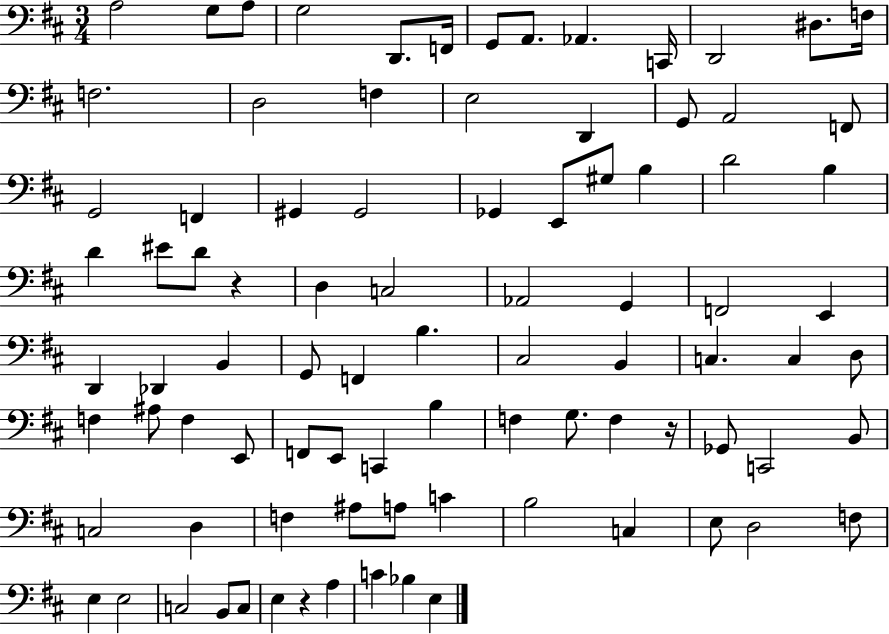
{
  \clef bass
  \numericTimeSignature
  \time 3/4
  \key d \major
  a2 g8 a8 | g2 d,8. f,16 | g,8 a,8. aes,4. c,16 | d,2 dis8. f16 | \break f2. | d2 f4 | e2 d,4 | g,8 a,2 f,8 | \break g,2 f,4 | gis,4 gis,2 | ges,4 e,8 gis8 b4 | d'2 b4 | \break d'4 eis'8 d'8 r4 | d4 c2 | aes,2 g,4 | f,2 e,4 | \break d,4 des,4 b,4 | g,8 f,4 b4. | cis2 b,4 | c4. c4 d8 | \break f4 ais8 f4 e,8 | f,8 e,8 c,4 b4 | f4 g8. f4 r16 | ges,8 c,2 b,8 | \break c2 d4 | f4 ais8 a8 c'4 | b2 c4 | e8 d2 f8 | \break e4 e2 | c2 b,8 c8 | e4 r4 a4 | c'4 bes4 e4 | \break \bar "|."
}